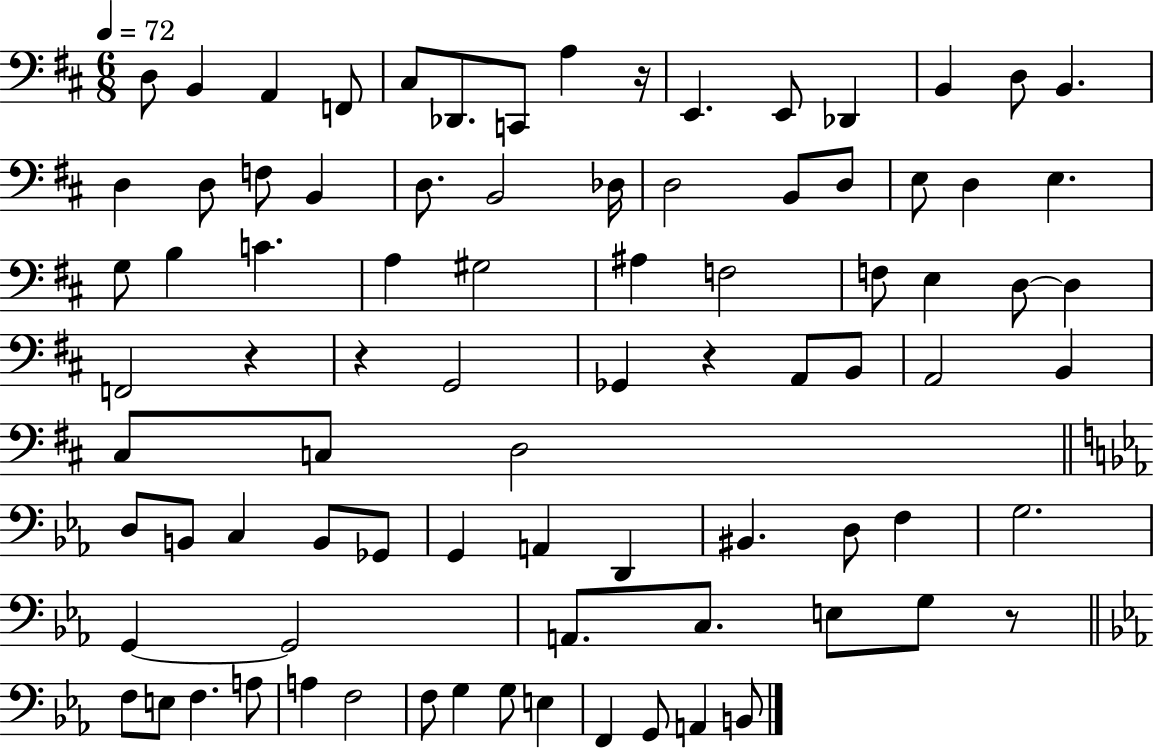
D3/e B2/q A2/q F2/e C#3/e Db2/e. C2/e A3/q R/s E2/q. E2/e Db2/q B2/q D3/e B2/q. D3/q D3/e F3/e B2/q D3/e. B2/h Db3/s D3/h B2/e D3/e E3/e D3/q E3/q. G3/e B3/q C4/q. A3/q G#3/h A#3/q F3/h F3/e E3/q D3/e D3/q F2/h R/q R/q G2/h Gb2/q R/q A2/e B2/e A2/h B2/q C#3/e C3/e D3/h D3/e B2/e C3/q B2/e Gb2/e G2/q A2/q D2/q B#2/q. D3/e F3/q G3/h. G2/q G2/h A2/e. C3/e. E3/e G3/e R/e F3/e E3/e F3/q. A3/e A3/q F3/h F3/e G3/q G3/e E3/q F2/q G2/e A2/q B2/e